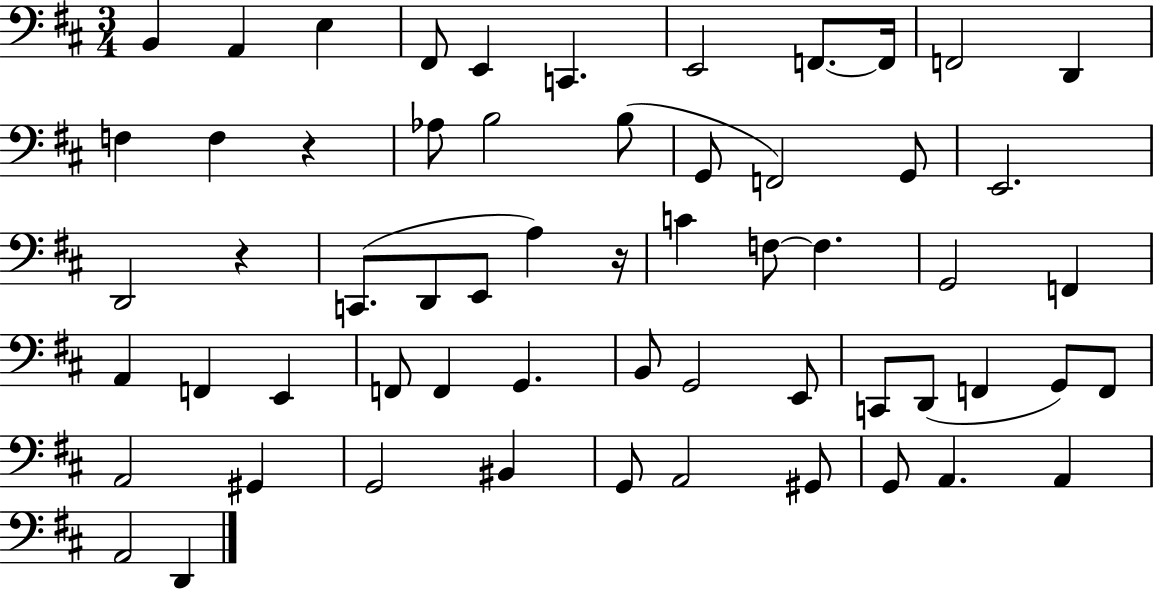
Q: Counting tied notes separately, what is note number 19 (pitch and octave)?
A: G2